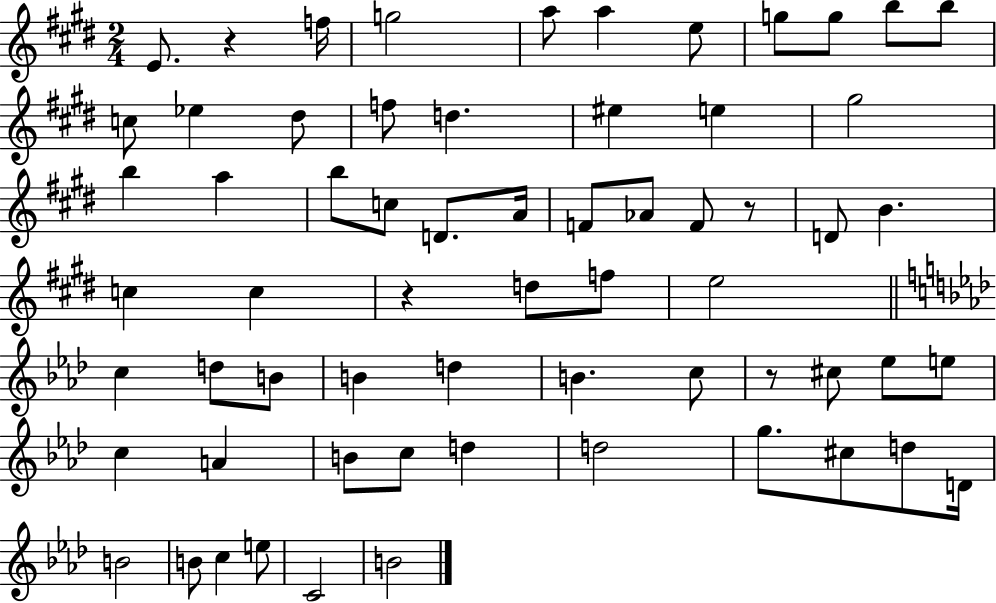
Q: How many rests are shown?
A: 4